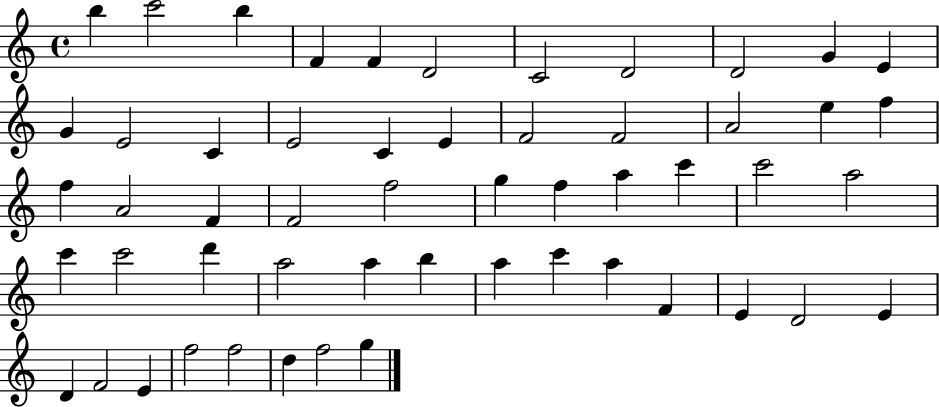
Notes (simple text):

B5/q C6/h B5/q F4/q F4/q D4/h C4/h D4/h D4/h G4/q E4/q G4/q E4/h C4/q E4/h C4/q E4/q F4/h F4/h A4/h E5/q F5/q F5/q A4/h F4/q F4/h F5/h G5/q F5/q A5/q C6/q C6/h A5/h C6/q C6/h D6/q A5/h A5/q B5/q A5/q C6/q A5/q F4/q E4/q D4/h E4/q D4/q F4/h E4/q F5/h F5/h D5/q F5/h G5/q